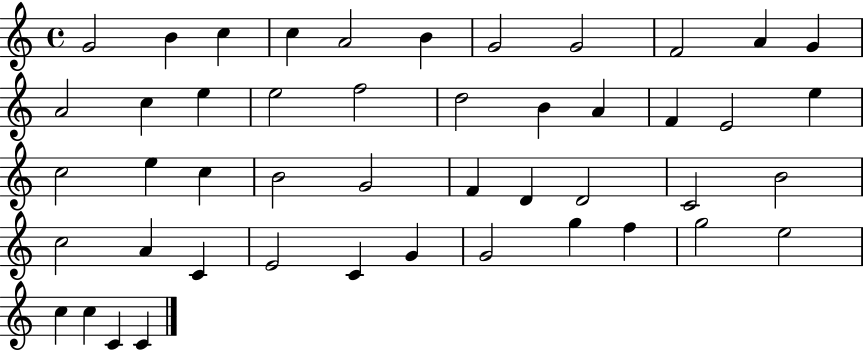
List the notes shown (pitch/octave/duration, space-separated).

G4/h B4/q C5/q C5/q A4/h B4/q G4/h G4/h F4/h A4/q G4/q A4/h C5/q E5/q E5/h F5/h D5/h B4/q A4/q F4/q E4/h E5/q C5/h E5/q C5/q B4/h G4/h F4/q D4/q D4/h C4/h B4/h C5/h A4/q C4/q E4/h C4/q G4/q G4/h G5/q F5/q G5/h E5/h C5/q C5/q C4/q C4/q